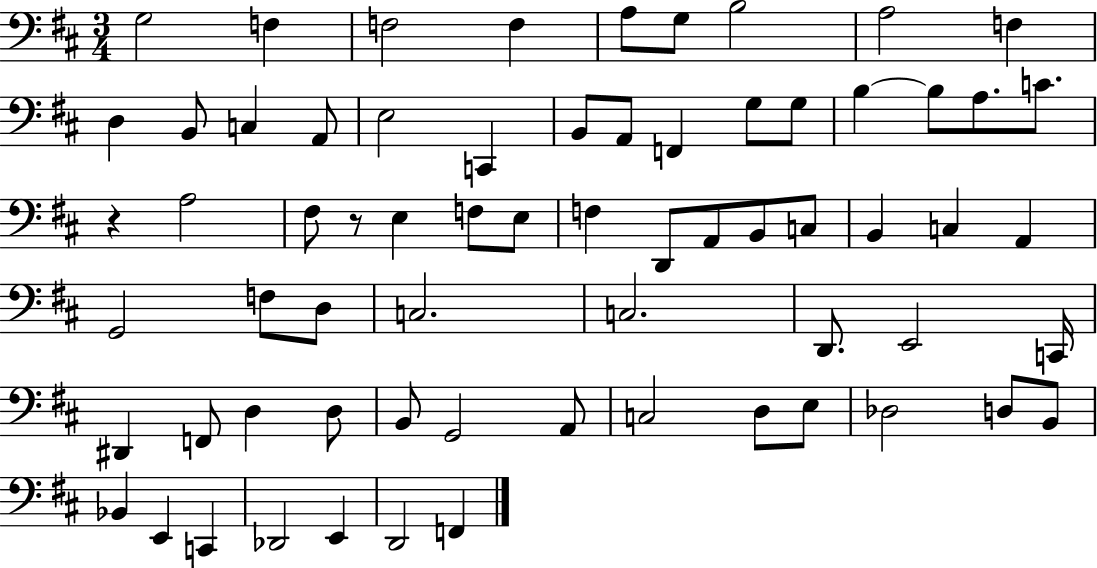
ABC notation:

X:1
T:
M:3/4
L:1/8
K:D clef=bass
G,4 =F,2 | =F,4 =F,2 | A, G, B,4 | A,4 =F,2 |
D,2 B,, =C,2 A,, | E,4 =C,,2 | B,, A,, =F,,2 G, G, | B,2- B, A,3/2 =C3/2 |
z2 A,4 | F, z E,2 =F, E, | =F,2 D,, A,, B,, =C, | B,,2 =C,2 A,,2 |
G,,4 =F, D, | =C,6 | =C,6 | D,,3/2 E,,4 =C,,/2 |
^D,,2 =F,, =D,2 =D, | B,, G,,4 A,, | =C,4 D, E, | _D,4 =D, B,, |
_B,,2 E,,2 =C,,2 | _D,,4 E,,2 | D,,4 =F,,2 |]